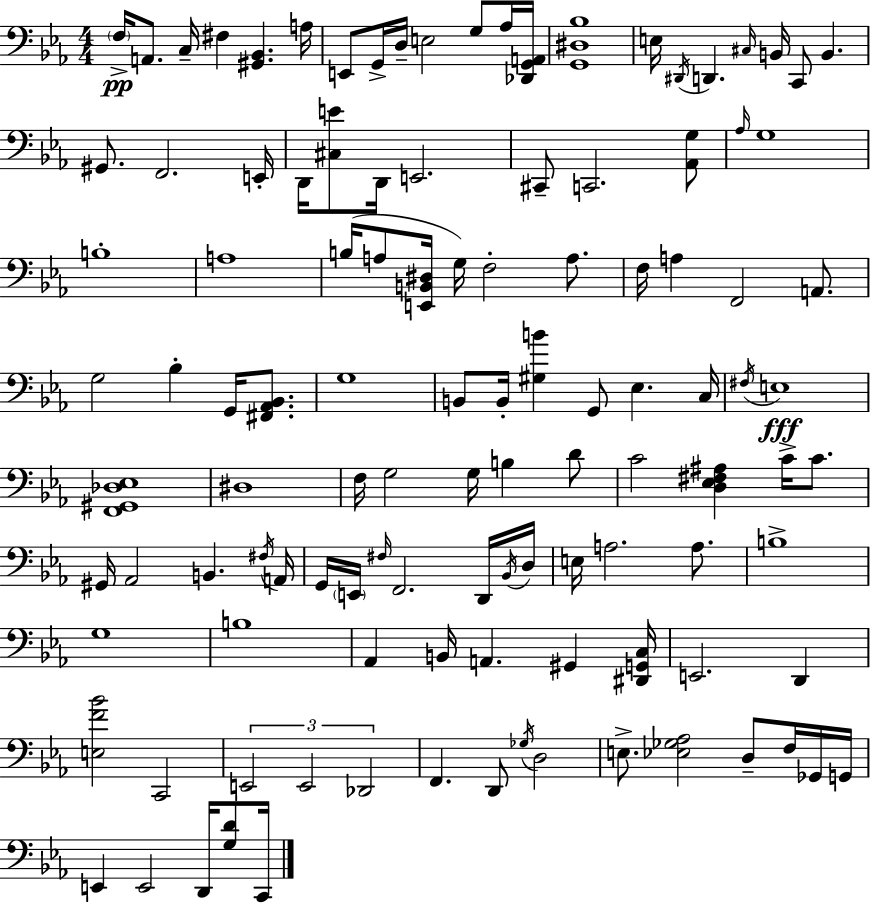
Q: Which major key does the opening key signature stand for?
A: Eb major